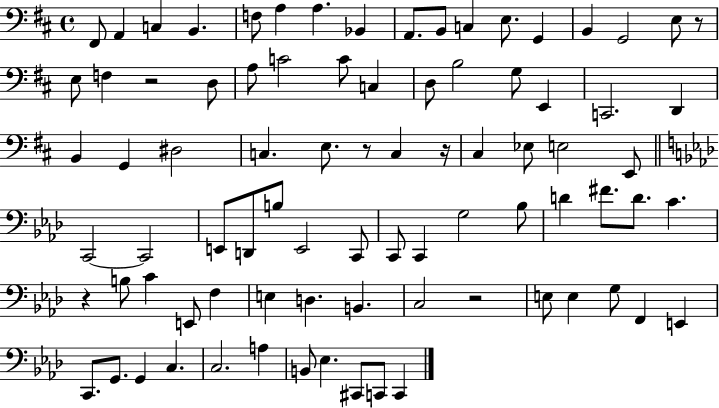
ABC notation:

X:1
T:
M:C
L:1/8
K:D clef=bass
F,, A,,2 =C,2 B,,3 | =F, A,2 A,3 _B,,2 | A,,3/2 B,, =C,2 E,3/2 G,,2 | B,,2 G,,4 E, z |
E, =F,2 z4 D, | A, =C4 =C =C,2 | D, B,4 G, E,,2 | =C,,6 D,,2 |
B,,2 G,,2 ^D,4 | =C,3 E,3/2 z =C,2 z/2 | C,2 _E, =E,4 =E,, ||
K:Fm clef=bass
C,,4- C,,4 | =E,, =D,, =B, =E,,4 C,, | C,, C,,2 G,4 B, | =D2 ^F3/2 =D3/2 C3 |
z2 =B, C2 =E,, F,2 | =E,2 =D,3 =B,,3 | C,4 z4 | =E, =E,2 G, F,,2 =E,,2 |
C,,3/2 G,,3/2 G,,2 C,3 | C,6 =A,2 | =B,, E,3 ^C,, =C,, =C,,2 |]